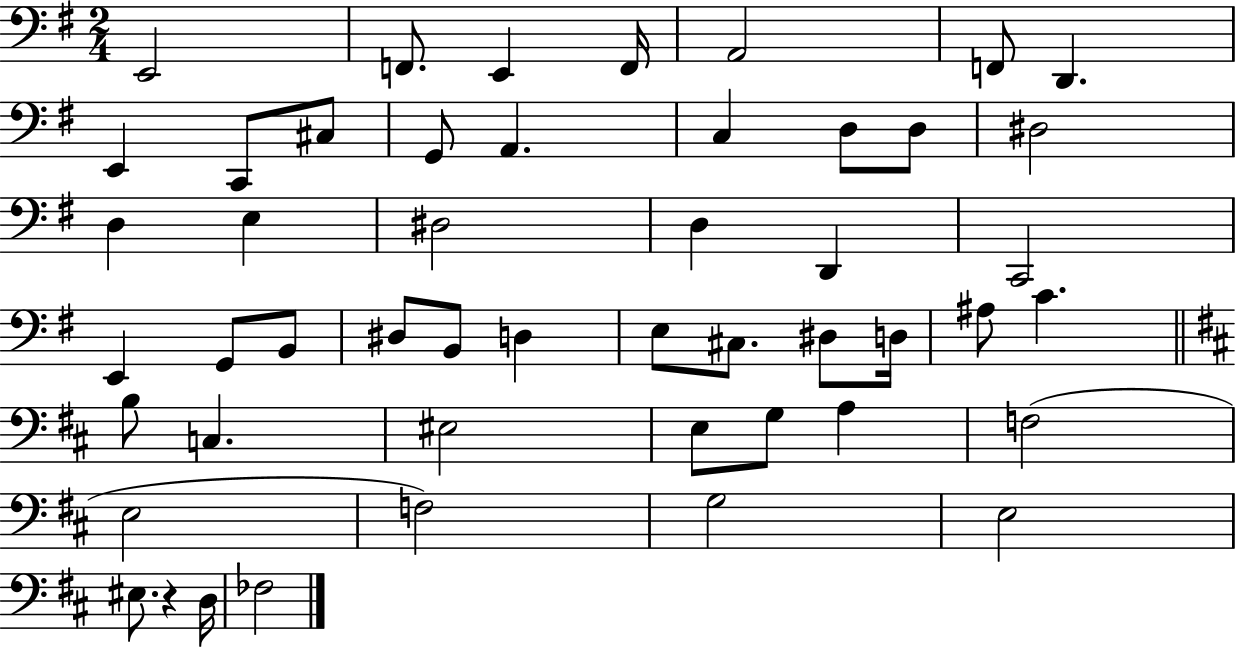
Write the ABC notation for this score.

X:1
T:
M:2/4
L:1/8
K:G clef=bass
E,,4 | =F,,3/2 E,,2 =F,,/2 | A,,4 | =F,, D,,3 |
E,,2 C,, ^C, | G,, A,,3 | C,2 D, D, | ^D,4 |
D,2 E,2 | ^D,4 | D,2 D,,2 | C,,4 |
E,,2 G,, B,, | ^D, B,, =D,2 | E, ^C,3/2 ^D, =D,/2 | ^A, C3 ||
K:D clef=bass
B, =C,3 | ^E,4 | E, G, A,2 | (=F,4 |
E,4 | =F,4) | G,4 | E,4 |
^E,3/2 z2 D,/2 | _F,4 |]